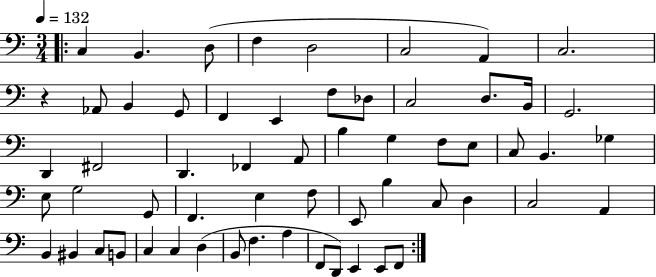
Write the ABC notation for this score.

X:1
T:
M:3/4
L:1/8
Q:1/4=132
K:C clef=bass
|: C,2 B,,3 (D, | F,2 D,4 | C,4 A,,2) | C,6 |
z2 _A,, B,,2 G,, | F,,2 E,,2 F, _D, | C,4 D,3/2 B,,/2 | G,,6 |
D,,2 ^F,,4 | D,,3 _F,,2 A,, | B,2 G,2 F, E, | C, B,,3 _G,2 |
E, G,4 G,, | F,,3 E,2 F, | E,, B,2 C, D,2 | C,4 A,,2 |
B,,2 ^B,,2 C, =B,, | C,2 C,2 (D,2 | B,, F,3 A,2 | F,, D,,) E,,2 E,, F,, :|